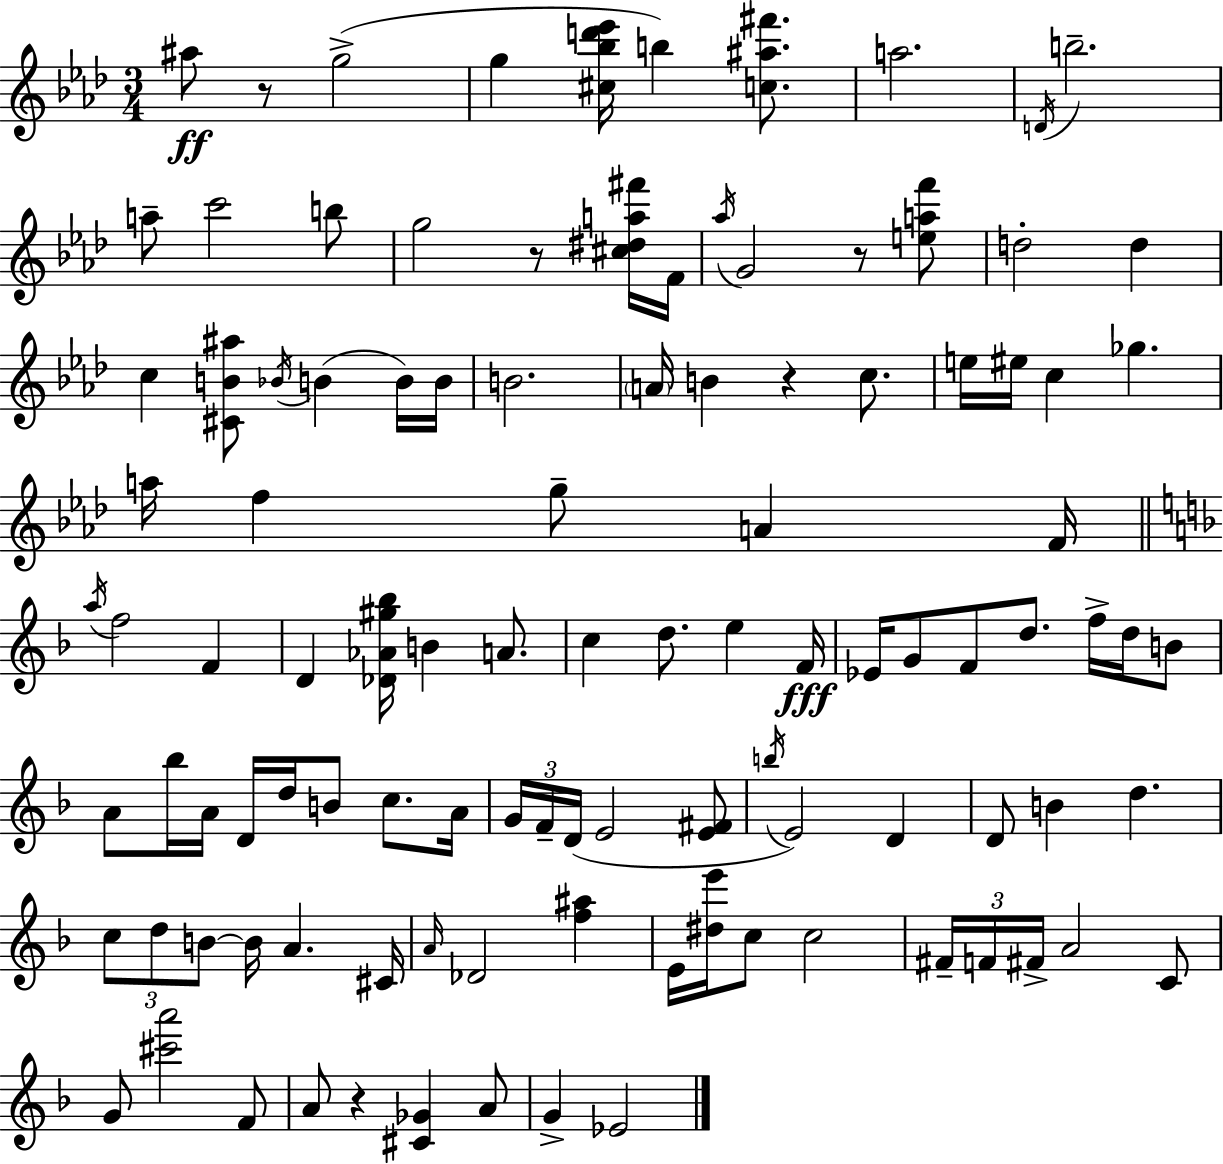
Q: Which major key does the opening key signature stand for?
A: Ab major